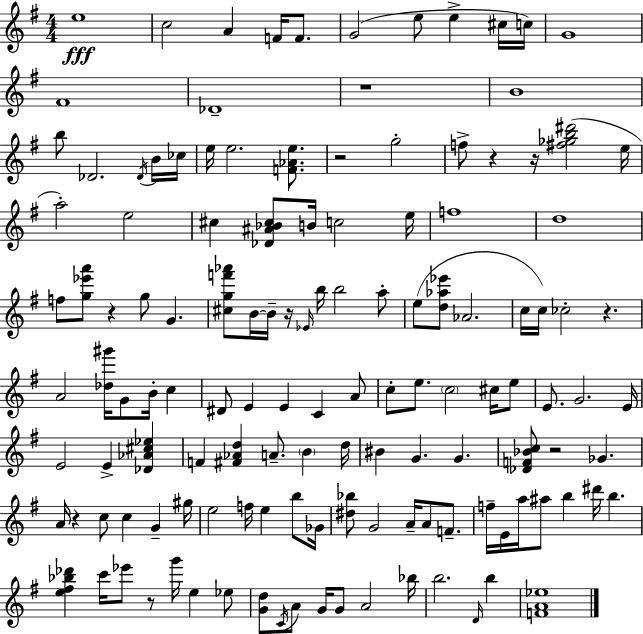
{
  \clef treble
  \numericTimeSignature
  \time 4/4
  \key g \major
  e''1\fff | c''2 a'4 f'16 f'8. | g'2( e''8 e''4-> cis''16 c''16) | g'1 | \break fis'1 | des'1-- | r1 | b'1 | \break b''8 des'2. \acciaccatura { des'16 } b'16 ces''16 | e''16 e''2. <f' aes' e''>8. | r2 g''2-. | f''8-> r4 r16 <fis'' ges'' b'' dis'''>2( e''16 | \break a''2-.) e''2 | cis''4 <des' ais' bes' cis''>8 b'16 c''2 e''16 | f''1 | d''1 | \break f''8 <g'' ees''' a'''>8 r4 g''8 g'4. | <cis'' g'' f''' aes'''>8 b'16~ b'16-- r16 \grace { ees'16 } b''16 b''2 a''8-. | e''8( <d'' aes'' ees'''>8 aes'2. | c''16 c''16) ces''2-. r4. | \break a'2 <des'' gis'''>16 g'8 b'16-. c''4 | dis'8 e'4 e'4 c'4 a'8 | c''8-. e''8. \parenthesize c''2 cis''16 e''8 | e'8. g'2. e'16 | \break e'2 e'4-> <des' aes' cis'' ees''>4 | f'4 <fis' aes' d''>4 a'8.-- \parenthesize b'4 d''16 | bis'4 g'4. g'4. | <des' f' bes' c''>8 r2 ges'4. | \break a'16 r4 c''8 c''4 g'4-- gis''16 | e''2 f''16 e''4 b''8 ges'16 | <dis'' bes''>8 g'2 a'16-- a'8 f'8.-- | f''16-- e'16 a''16 ais''8 b''4 dis'''16 b''4. | \break <e'' fis'' bes'' des'''>4 c'''16 ees'''8 r8 g'''16 e''4 ees''8 | <g' d''>8 \acciaccatura { c'16 } a'8 g'16 g'8 a'2 bes''16 | b''2. \grace { d'16 } b''4 | <f' a' ees''>1 | \break \bar "|."
}